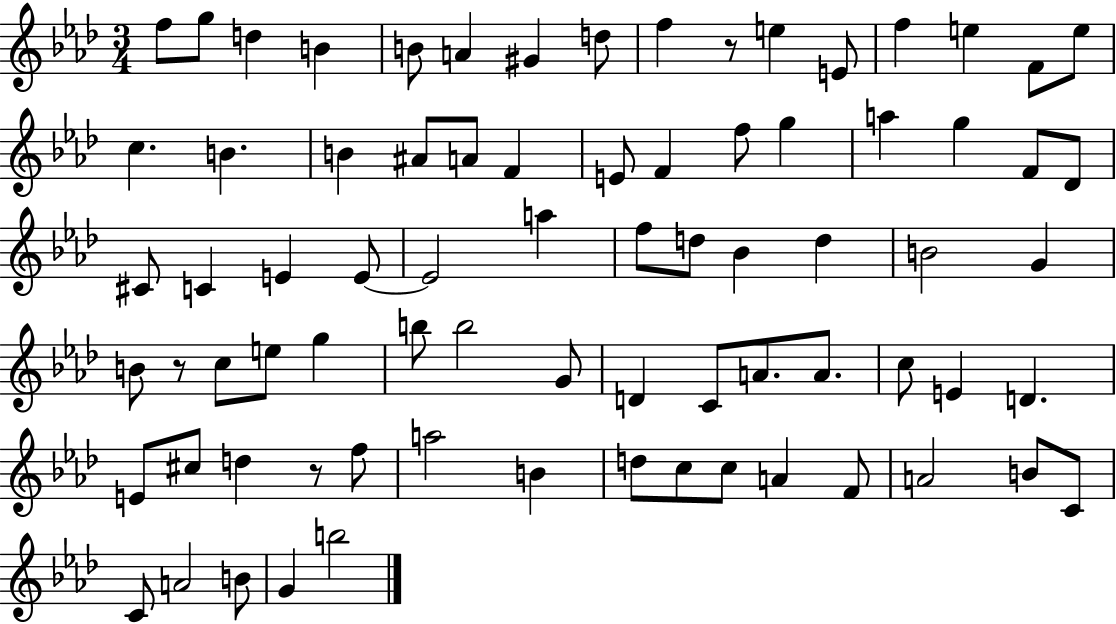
{
  \clef treble
  \numericTimeSignature
  \time 3/4
  \key aes \major
  f''8 g''8 d''4 b'4 | b'8 a'4 gis'4 d''8 | f''4 r8 e''4 e'8 | f''4 e''4 f'8 e''8 | \break c''4. b'4. | b'4 ais'8 a'8 f'4 | e'8 f'4 f''8 g''4 | a''4 g''4 f'8 des'8 | \break cis'8 c'4 e'4 e'8~ | e'2 a''4 | f''8 d''8 bes'4 d''4 | b'2 g'4 | \break b'8 r8 c''8 e''8 g''4 | b''8 b''2 g'8 | d'4 c'8 a'8. a'8. | c''8 e'4 d'4. | \break e'8 cis''8 d''4 r8 f''8 | a''2 b'4 | d''8 c''8 c''8 a'4 f'8 | a'2 b'8 c'8 | \break c'8 a'2 b'8 | g'4 b''2 | \bar "|."
}